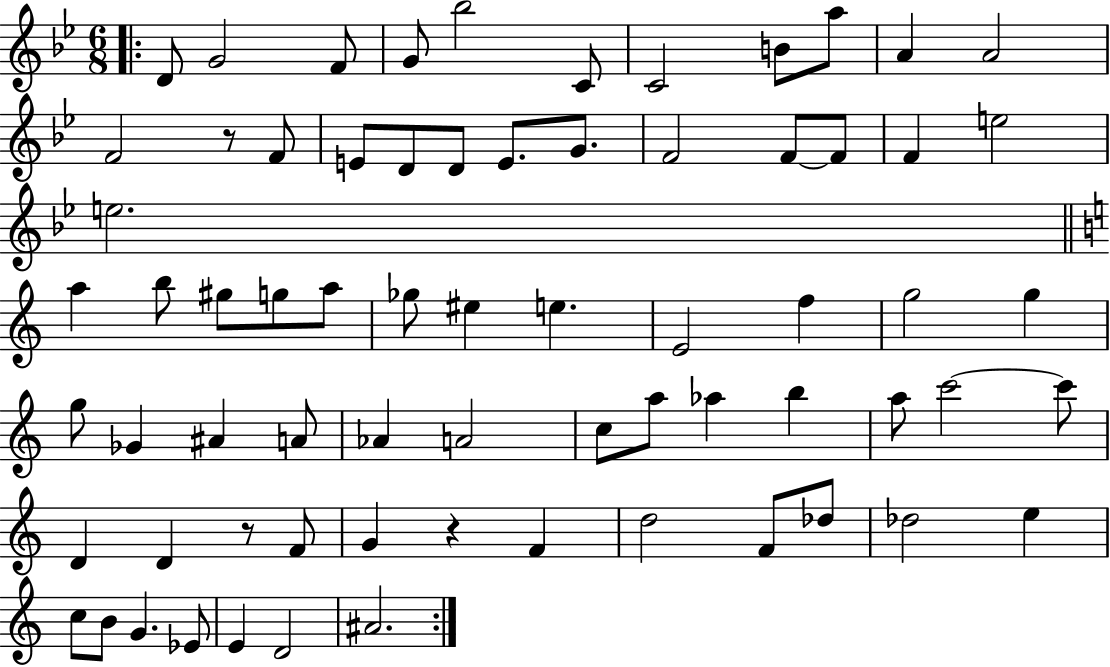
D4/e G4/h F4/e G4/e Bb5/h C4/e C4/h B4/e A5/e A4/q A4/h F4/h R/e F4/e E4/e D4/e D4/e E4/e. G4/e. F4/h F4/e F4/e F4/q E5/h E5/h. A5/q B5/e G#5/e G5/e A5/e Gb5/e E#5/q E5/q. E4/h F5/q G5/h G5/q G5/e Gb4/q A#4/q A4/e Ab4/q A4/h C5/e A5/e Ab5/q B5/q A5/e C6/h C6/e D4/q D4/q R/e F4/e G4/q R/q F4/q D5/h F4/e Db5/e Db5/h E5/q C5/e B4/e G4/q. Eb4/e E4/q D4/h A#4/h.